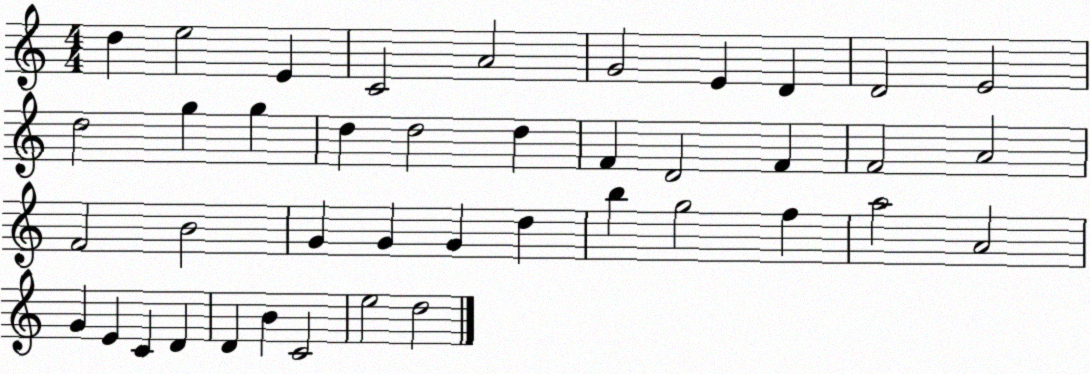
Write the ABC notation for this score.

X:1
T:
M:4/4
L:1/8
K:C
d2 e4 E2 | C4 A4 | G4 E2 D2 | D4 E4 |
d4 g2 g2 | d2 d4 d2 | F2 D4 F2 | F4 A4 |
F4 B4 | G2 G2 G2 d2 | b2 g4 f2 | a4 A4 |
G2 E2 C2 D2 | D2 B2 C4 | e4 d4 |]